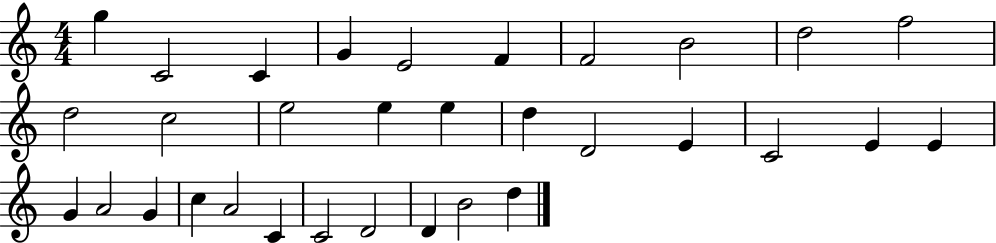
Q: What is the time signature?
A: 4/4